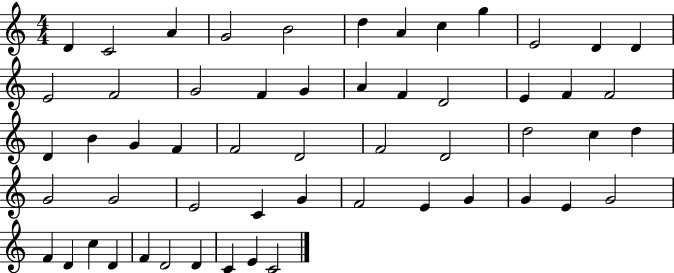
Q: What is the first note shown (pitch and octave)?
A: D4